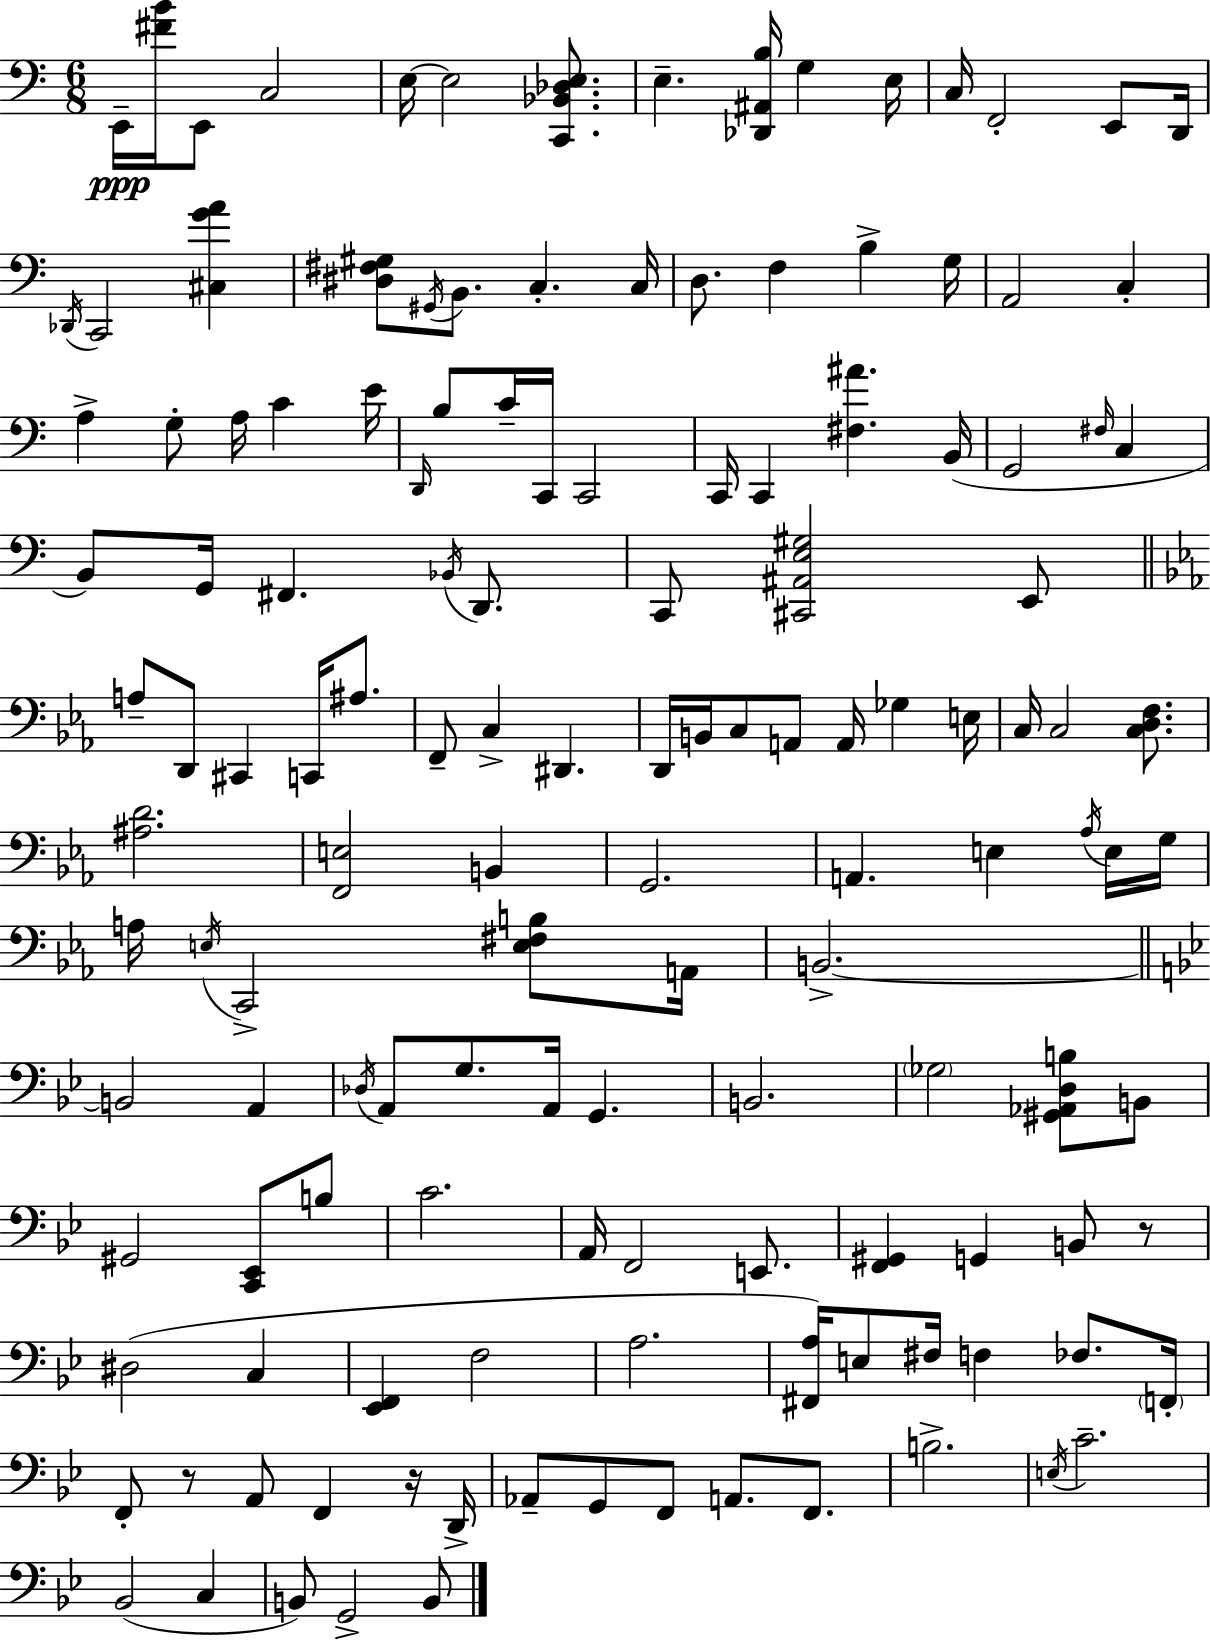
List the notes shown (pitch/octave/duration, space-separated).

E2/s [F#4,B4]/s E2/e C3/h E3/s E3/h [C2,Bb2,Db3,E3]/e. E3/q. [Db2,A#2,B3]/s G3/q E3/s C3/s F2/h E2/e D2/s {Db2/s} C2/h [C#3,G4,A4]/q [D#3,F#3,G#3]/e {G#2/s} B2/e. C3/q. C3/s D3/e. F3/q B3/q G3/s A2/h C3/q A3/q G3/e A3/s C4/q E4/s {D2/s} B3/e C4/s C2/s C2/h C2/s C2/q [F#3,A#4]/q. B2/s G2/h {F#3/s} C3/q B2/e G2/s F#2/q. {Bb2/s} D2/e. C2/e [C#2,A#2,E3,G#3]/h E2/e A3/e D2/e C#2/q C2/s A#3/e. F2/e C3/q D#2/q. D2/s B2/s C3/e A2/e A2/s Gb3/q E3/s C3/s C3/h [C3,D3,F3]/e. [A#3,D4]/h. [F2,E3]/h B2/q G2/h. A2/q. E3/q {Ab3/s} E3/s G3/s A3/s {E3/s} C2/h [E3,F#3,B3]/e A2/s B2/h. B2/h A2/q {Db3/s} A2/e G3/e. A2/s G2/q. B2/h. Gb3/h [G#2,Ab2,D3,B3]/e B2/e G#2/h [C2,Eb2]/e B3/e C4/h. A2/s F2/h E2/e. [F2,G#2]/q G2/q B2/e R/e D#3/h C3/q [Eb2,F2]/q F3/h A3/h. [F#2,A3]/s E3/e F#3/s F3/q Fb3/e. F2/s F2/e R/e A2/e F2/q R/s D2/s Ab2/e G2/e F2/e A2/e. F2/e. B3/h. {E3/s} C4/h. Bb2/h C3/q B2/e G2/h B2/e